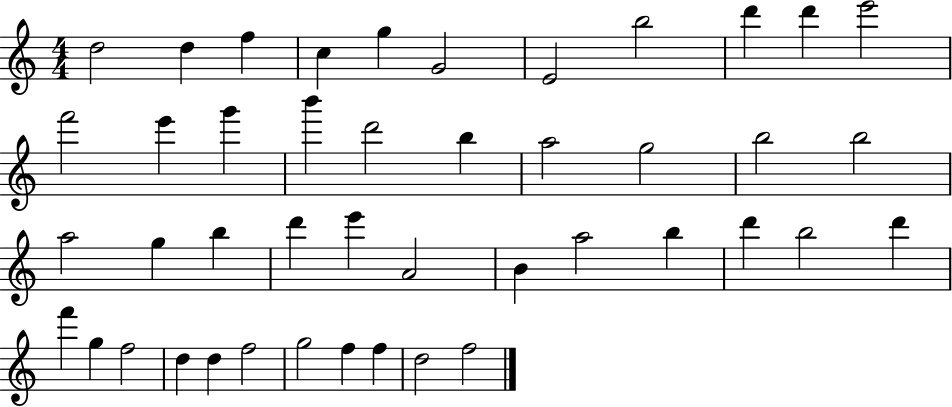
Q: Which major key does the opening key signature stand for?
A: C major